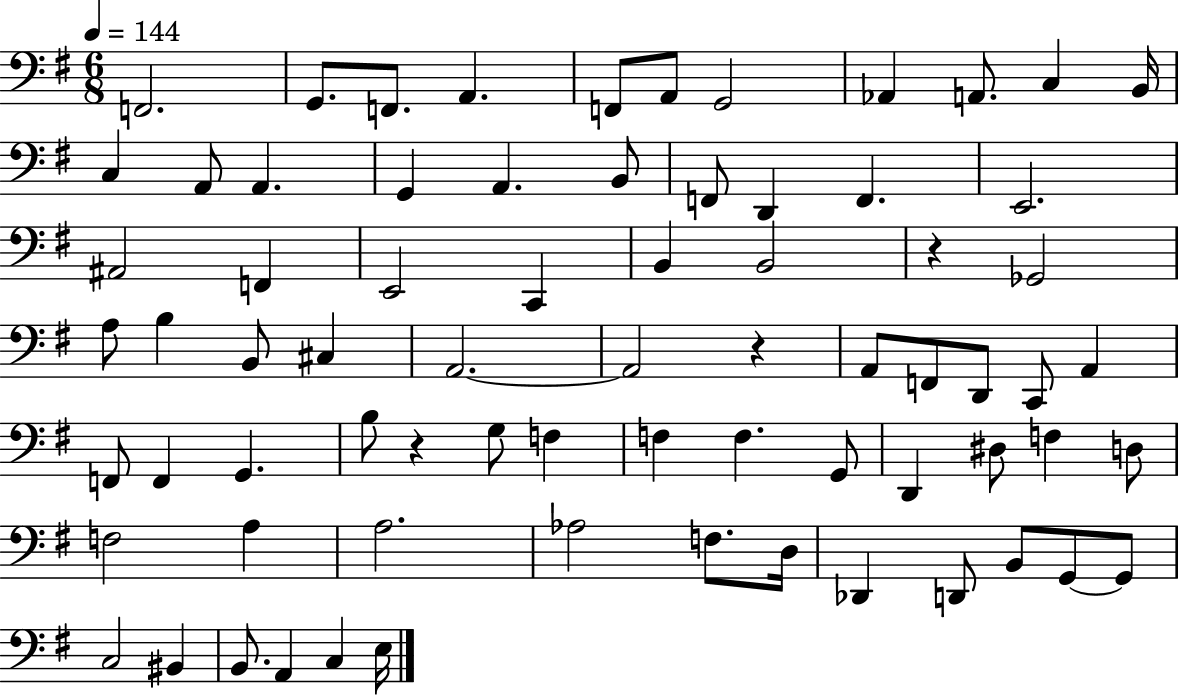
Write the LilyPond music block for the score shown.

{
  \clef bass
  \numericTimeSignature
  \time 6/8
  \key g \major
  \tempo 4 = 144
  f,2. | g,8. f,8. a,4. | f,8 a,8 g,2 | aes,4 a,8. c4 b,16 | \break c4 a,8 a,4. | g,4 a,4. b,8 | f,8 d,4 f,4. | e,2. | \break ais,2 f,4 | e,2 c,4 | b,4 b,2 | r4 ges,2 | \break a8 b4 b,8 cis4 | a,2.~ | a,2 r4 | a,8 f,8 d,8 c,8 a,4 | \break f,8 f,4 g,4. | b8 r4 g8 f4 | f4 f4. g,8 | d,4 dis8 f4 d8 | \break f2 a4 | a2. | aes2 f8. d16 | des,4 d,8 b,8 g,8~ g,8 | \break c2 bis,4 | b,8. a,4 c4 e16 | \bar "|."
}